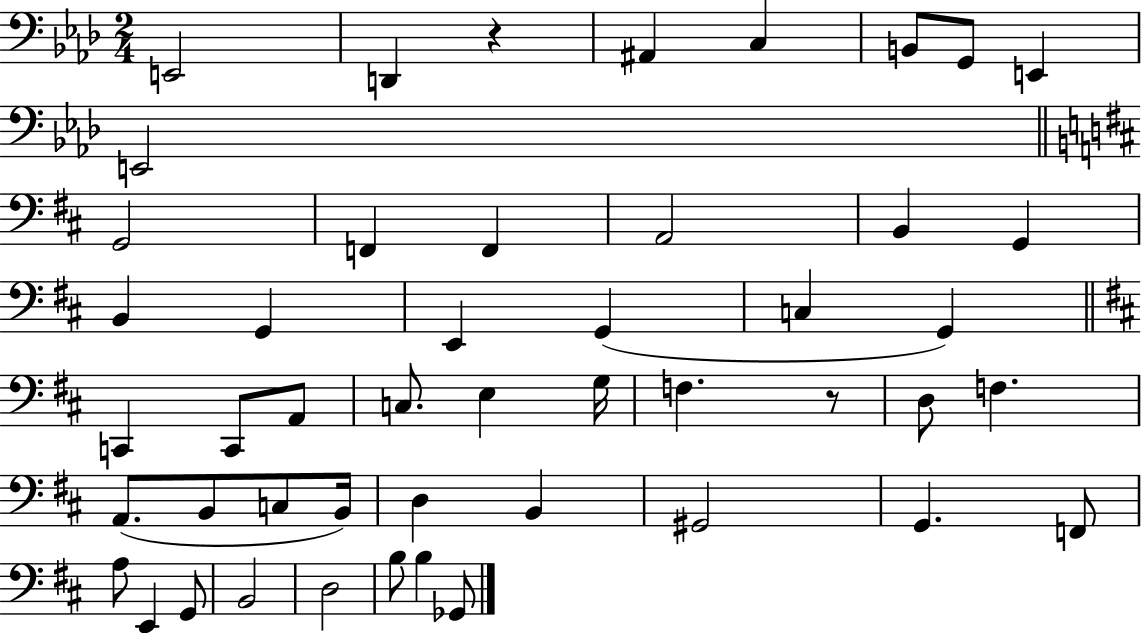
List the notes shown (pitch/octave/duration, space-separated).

E2/h D2/q R/q A#2/q C3/q B2/e G2/e E2/q E2/h G2/h F2/q F2/q A2/h B2/q G2/q B2/q G2/q E2/q G2/q C3/q G2/q C2/q C2/e A2/e C3/e. E3/q G3/s F3/q. R/e D3/e F3/q. A2/e. B2/e C3/e B2/s D3/q B2/q G#2/h G2/q. F2/e A3/e E2/q G2/e B2/h D3/h B3/e B3/q Gb2/e